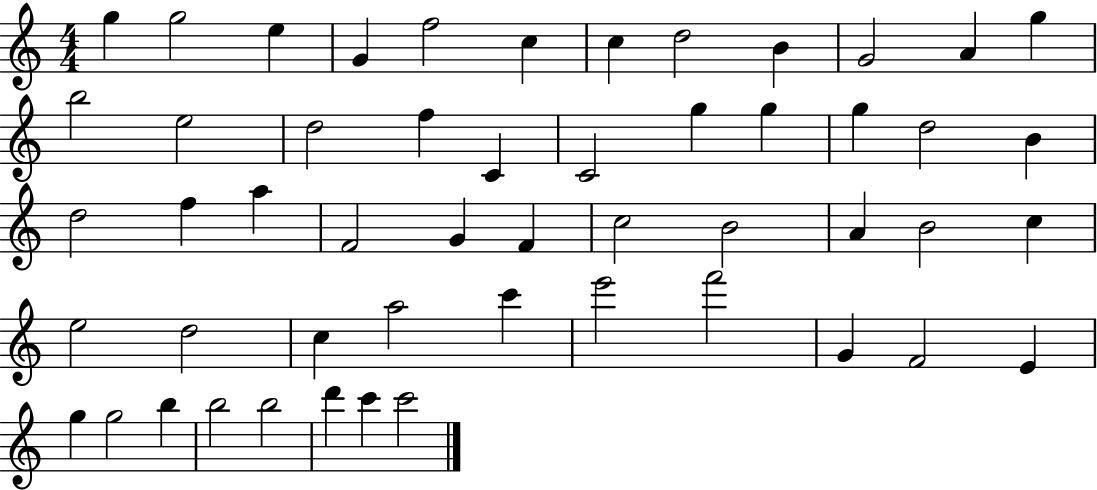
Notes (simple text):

G5/q G5/h E5/q G4/q F5/h C5/q C5/q D5/h B4/q G4/h A4/q G5/q B5/h E5/h D5/h F5/q C4/q C4/h G5/q G5/q G5/q D5/h B4/q D5/h F5/q A5/q F4/h G4/q F4/q C5/h B4/h A4/q B4/h C5/q E5/h D5/h C5/q A5/h C6/q E6/h F6/h G4/q F4/h E4/q G5/q G5/h B5/q B5/h B5/h D6/q C6/q C6/h